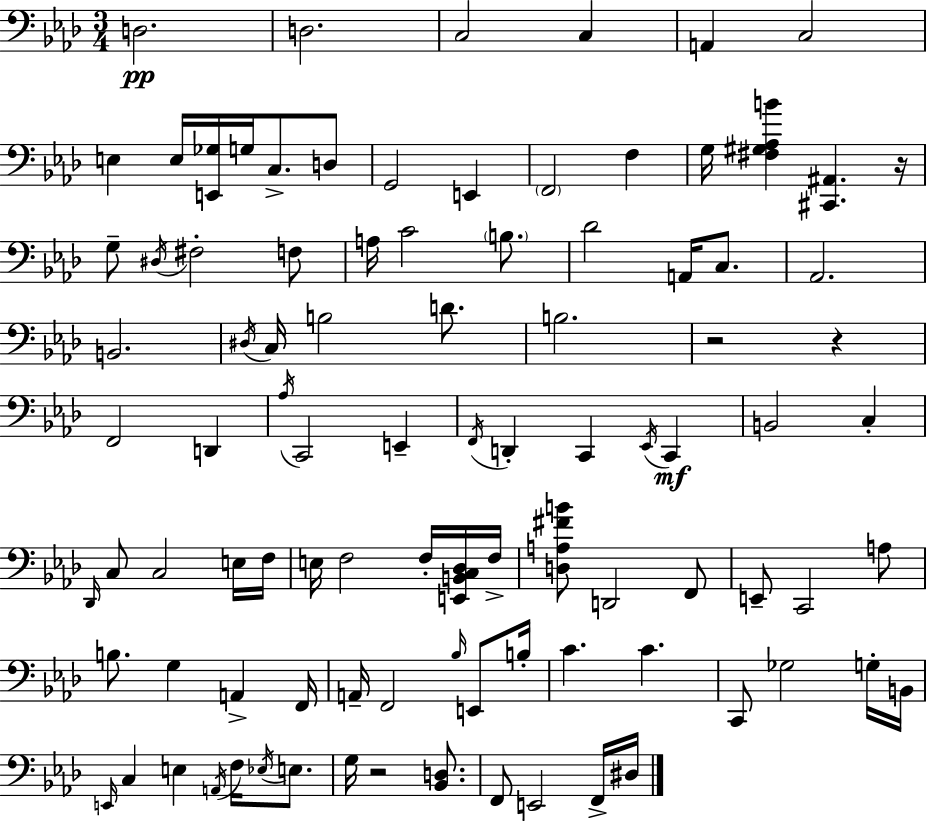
X:1
T:
M:3/4
L:1/8
K:Ab clef=bass
!pp!=D,6 | =D,6 | C,4 C,2 | =A,,2 C,4 |
=E,2 =E,/2 [=E,,_G,]/2 =G,/2 !accent!C,3/2 =D, | G,,4 =E,,2 | F,,4 F,2 | G,/2 [^F,^G,A,=B]2 [^C,,^A,,]3 z/2 |
!tenuto!G, {/^D,/2} .^F,4 =F, | =A,/2 C4 =B,3/2 | D4 =A,,/2 C,3/2 | A,,6 |
=B,,6 | {/^D,/2} C,/2 =B,4 =D3/2 | =B,6 | z4 z2 |
F,,4 =D,,2 | {/A,/2} C,,4 !tenuto!=E,,2 | {/F,,/2} .=D,,2 C,,2 {/E,,/2} !mf!C,,2 | =B,,4 .C,2 |
{D,,/2} C, C,4 =E,/2 F,/2 | =E,/2 F,4 .F,/2 [=E,,=B,,C,D,]/2 !accent!F,/2 | [=D,=A,^F=B] =D,,4 =F,, | !tenuto!=E,, C,,4 =A, |
=B,3/2 G,2 !accent!=A,,2 F,,/2 | !tenuto!=A,,/2 F,,4 {B,/2} =E,, .=B,/2 | C3 C3 | C,, _G,4 .=G,/2 =B,,/2 |
{=E,,/2} C,2 =E,2 {/=A,,/2} F,/2 {/_E,/2} =E,3/2 | G,/2 z4 [B,,=D,]3/2 | F,, =E,,4 !accent!F,,/2 ^D,/2 |]